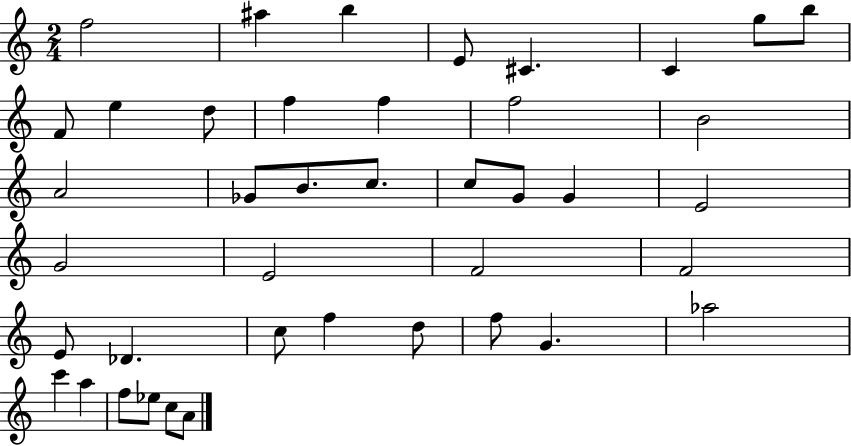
{
  \clef treble
  \numericTimeSignature
  \time 2/4
  \key c \major
  f''2 | ais''4 b''4 | e'8 cis'4. | c'4 g''8 b''8 | \break f'8 e''4 d''8 | f''4 f''4 | f''2 | b'2 | \break a'2 | ges'8 b'8. c''8. | c''8 g'8 g'4 | e'2 | \break g'2 | e'2 | f'2 | f'2 | \break e'8 des'4. | c''8 f''4 d''8 | f''8 g'4. | aes''2 | \break c'''4 a''4 | f''8 ees''8 c''8 a'8 | \bar "|."
}